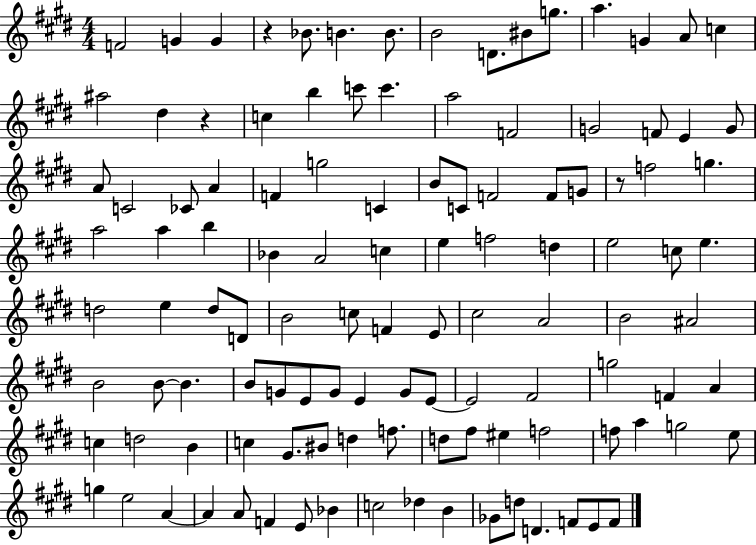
{
  \clef treble
  \numericTimeSignature
  \time 4/4
  \key e \major
  f'2 g'4 g'4 | r4 bes'8. b'4. b'8. | b'2 d'8. bis'8 g''8. | a''4. g'4 a'8 c''4 | \break ais''2 dis''4 r4 | c''4 b''4 c'''8 c'''4. | a''2 f'2 | g'2 f'8 e'4 g'8 | \break a'8 c'2 ces'8 a'4 | f'4 g''2 c'4 | b'8 c'8 f'2 f'8 g'8 | r8 f''2 g''4. | \break a''2 a''4 b''4 | bes'4 a'2 c''4 | e''4 f''2 d''4 | e''2 c''8 e''4. | \break d''2 e''4 d''8 d'8 | b'2 c''8 f'4 e'8 | cis''2 a'2 | b'2 ais'2 | \break b'2 b'8~ b'4. | b'8 g'8 e'8 g'8 e'4 g'8 e'8~ | e'2 fis'2 | g''2 f'4 a'4 | \break c''4 d''2 b'4 | c''4 gis'8. bis'8 d''4 f''8. | d''8 fis''8 eis''4 f''2 | f''8 a''4 g''2 e''8 | \break g''4 e''2 a'4~ | a'4 a'8 f'4 e'8 bes'4 | c''2 des''4 b'4 | ges'8 d''8 d'4. f'8 e'8 f'8 | \break \bar "|."
}